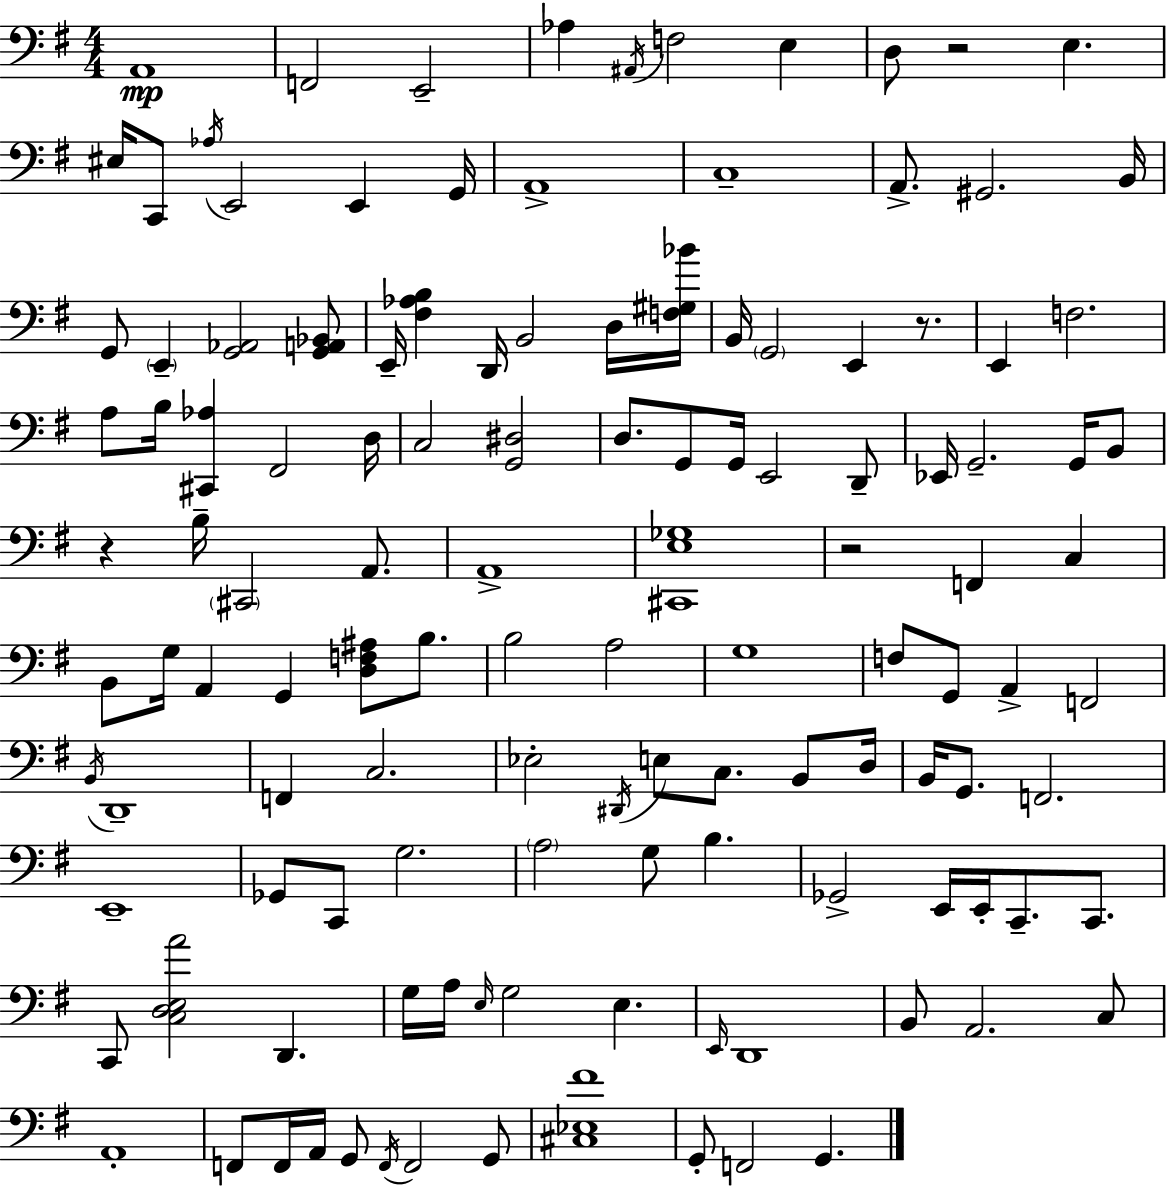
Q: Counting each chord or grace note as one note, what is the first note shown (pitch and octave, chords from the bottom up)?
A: A2